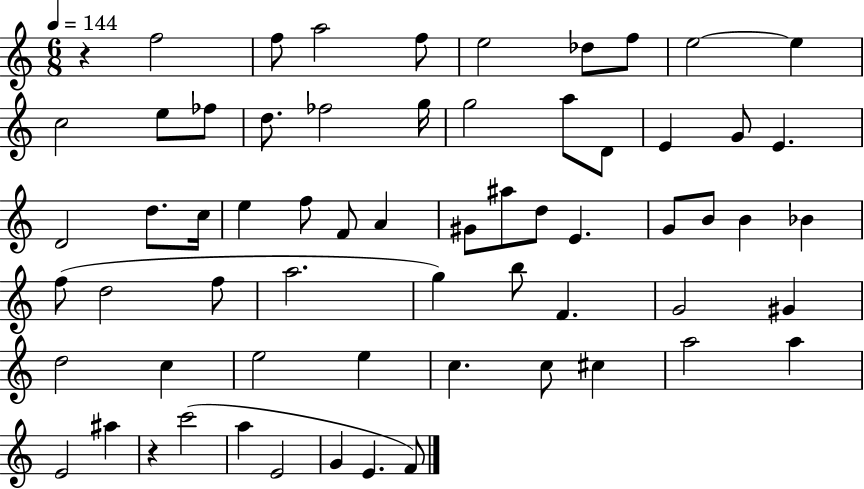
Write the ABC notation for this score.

X:1
T:
M:6/8
L:1/8
Q:1/4=144
K:C
z2 f4 | f a4 f | e4 _d f | e4- e2 |
c4 e _f | d3/2 _f4 g/2 | g4 a D | E2 G E3 |
D4 d3/2 c/2 | e2 f F A2 | ^G ^a d E3 | G B B2 _B2 |
(f d4 f | a6 | g2) b F3 | G4 ^G2 |
d4 c2 | e4 e2 | c3 c ^c2 | a4 a2 |
E4 ^a2 | z2 (c'4 | a2 E4 | G2 E3 F) |]